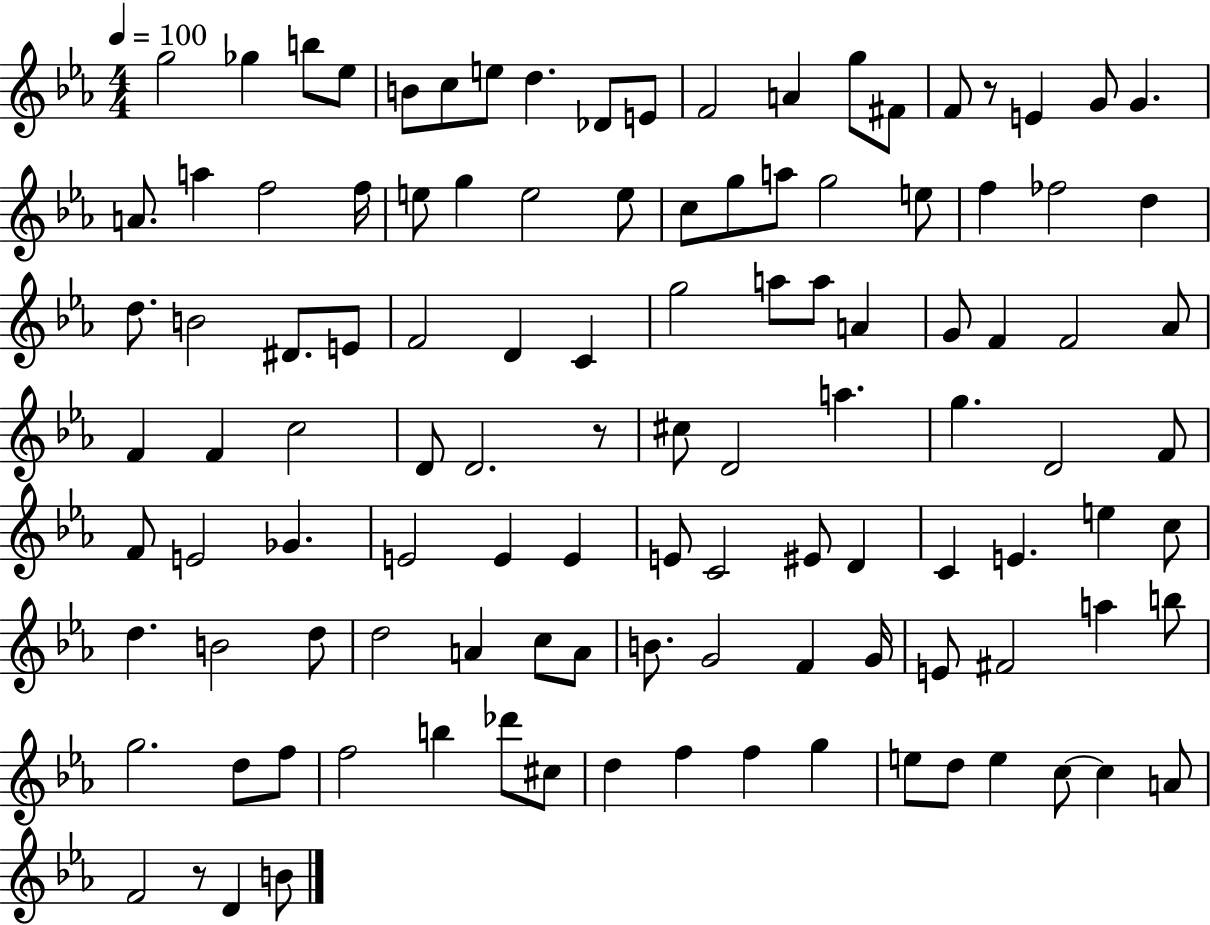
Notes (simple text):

G5/h Gb5/q B5/e Eb5/e B4/e C5/e E5/e D5/q. Db4/e E4/e F4/h A4/q G5/e F#4/e F4/e R/e E4/q G4/e G4/q. A4/e. A5/q F5/h F5/s E5/e G5/q E5/h E5/e C5/e G5/e A5/e G5/h E5/e F5/q Fb5/h D5/q D5/e. B4/h D#4/e. E4/e F4/h D4/q C4/q G5/h A5/e A5/e A4/q G4/e F4/q F4/h Ab4/e F4/q F4/q C5/h D4/e D4/h. R/e C#5/e D4/h A5/q. G5/q. D4/h F4/e F4/e E4/h Gb4/q. E4/h E4/q E4/q E4/e C4/h E#4/e D4/q C4/q E4/q. E5/q C5/e D5/q. B4/h D5/e D5/h A4/q C5/e A4/e B4/e. G4/h F4/q G4/s E4/e F#4/h A5/q B5/e G5/h. D5/e F5/e F5/h B5/q Db6/e C#5/e D5/q F5/q F5/q G5/q E5/e D5/e E5/q C5/e C5/q A4/e F4/h R/e D4/q B4/e